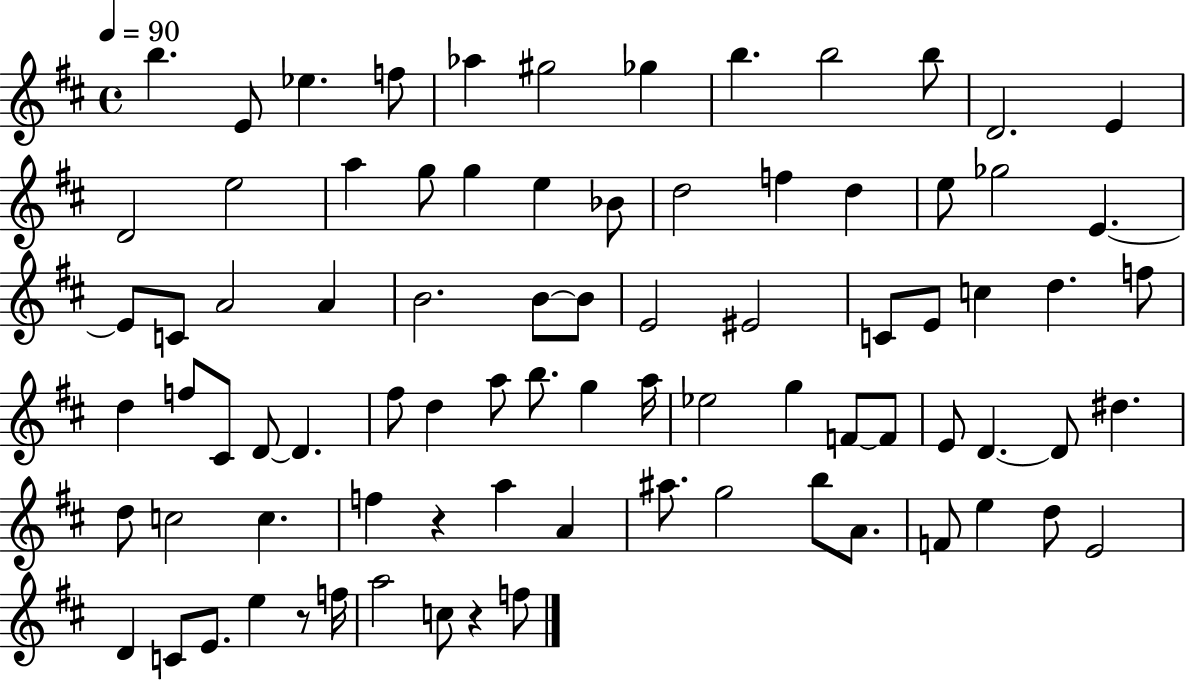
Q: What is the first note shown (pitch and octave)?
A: B5